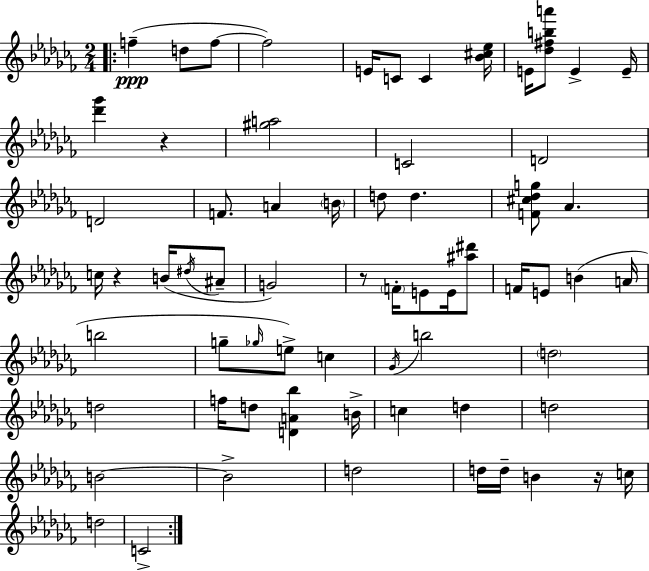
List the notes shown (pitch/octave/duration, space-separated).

F5/q D5/e F5/e F5/h E4/s C4/e C4/q [Bb4,C#5,Eb5]/s E4/s [Db5,F#5,B5,A6]/e E4/q E4/s [Db6,Gb6]/q R/q [G#5,A5]/h C4/h D4/h D4/h F4/e. A4/q B4/s D5/e D5/q. [F4,C#5,Db5,G5]/e Ab4/q. C5/s R/q B4/s {D#5/s} A#4/e G4/h R/e F4/s E4/e E4/s [A#5,D#6]/e F4/s E4/e B4/q A4/s B5/h G5/e {Gb5/s} E5/e C5/q {Gb4/s} B5/h D5/h D5/h F5/s D5/e [D4,A4,Bb5]/q B4/s C5/q D5/q D5/h B4/h B4/h D5/h D5/s D5/s B4/q R/s C5/s D5/h C4/h